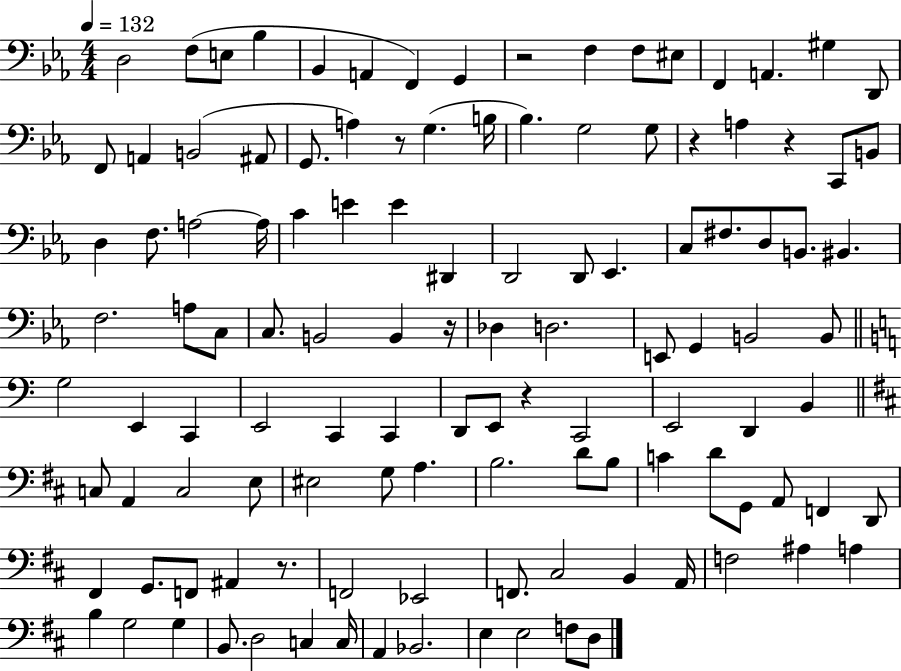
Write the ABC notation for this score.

X:1
T:
M:4/4
L:1/8
Q:1/4=132
K:Eb clef=bass
D,4 (F, =E, B,2 | B,,2 =A,,2 F,,2) G,,2 | z4 F,2 F, ^E, | F,,2 =A,,3 ^G,2 D,, |
F,, =A,,2 (=B,,4 ^A,, | G,,3/2 =A,2) z (G,3 =B,/2 | B,3) G,4 G, | z2 =A,2 z2 C,, =B,, |
D,2 F,3/2 =A,4- =A,/2 | C2 =E2 =E2 ^D,,2 | D,,4 D,, E,,3 | C, ^F,3/2 D, =B,,3/2 ^B,,3 |
F,6 =A, C, | C,3/2 =B,,4 =B,,2 z/2 | _D,2 =D,6 | =E,, G,,2 =B,,4 =B,, ||
K:C clef=bass
G,4 E,,2 C,,2 | E,,4 C,,2 C,,2 | D,, E,, z2 C,,4 | E,,4 D,,2 B,,2 ||
K:D clef=bass
=C, A,,2 =C,4 E, | ^E,4 G, A,3 | B,6 D B, | =C2 D G,, A,, =F,,2 D,, |
F,,2 G,,3/2 =F,, ^A,,2 z3/2 | =F,,4 _E,,4 | =F,,3/2 C,4 B,,2 A,,/2 | =F,4 ^A,2 =A,2 |
B,2 G,4 G,2 | B,,3/2 D,4 =C,2 =C,/2 | A,,2 _B,,6 | E,2 E,4 =F, D, |]